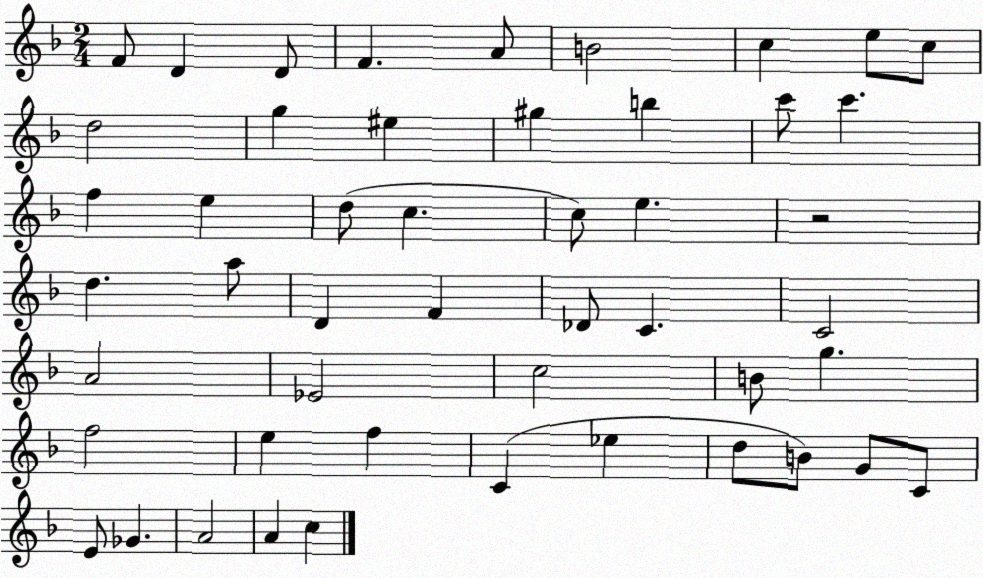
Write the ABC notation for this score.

X:1
T:
M:2/4
L:1/8
K:F
F D2 D | F3 A | =B4 | c2 e c |
d4 | g2 ^e2 | ^g2 =b2 | c' c'3 |
f2 e2 | (d c3 | c) e3 | z4 |
d3 a | D2 F2 | _D C3 | C4 |
A4 | _E4 | c4 | =B g3 |
f4 | e2 f2 | (C2 _e2 | d =B) G C |
E _G3 | A4 | A2 c2 |]